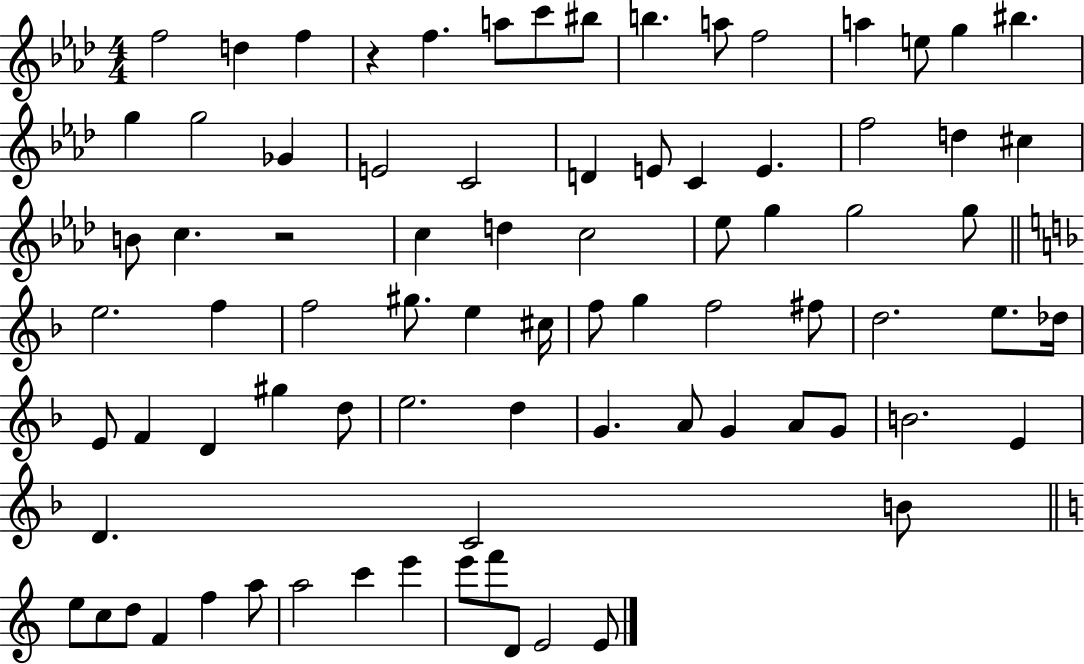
F5/h D5/q F5/q R/q F5/q. A5/e C6/e B#5/e B5/q. A5/e F5/h A5/q E5/e G5/q B#5/q. G5/q G5/h Gb4/q E4/h C4/h D4/q E4/e C4/q E4/q. F5/h D5/q C#5/q B4/e C5/q. R/h C5/q D5/q C5/h Eb5/e G5/q G5/h G5/e E5/h. F5/q F5/h G#5/e. E5/q C#5/s F5/e G5/q F5/h F#5/e D5/h. E5/e. Db5/s E4/e F4/q D4/q G#5/q D5/e E5/h. D5/q G4/q. A4/e G4/q A4/e G4/e B4/h. E4/q D4/q. C4/h B4/e E5/e C5/e D5/e F4/q F5/q A5/e A5/h C6/q E6/q E6/e F6/e D4/e E4/h E4/e